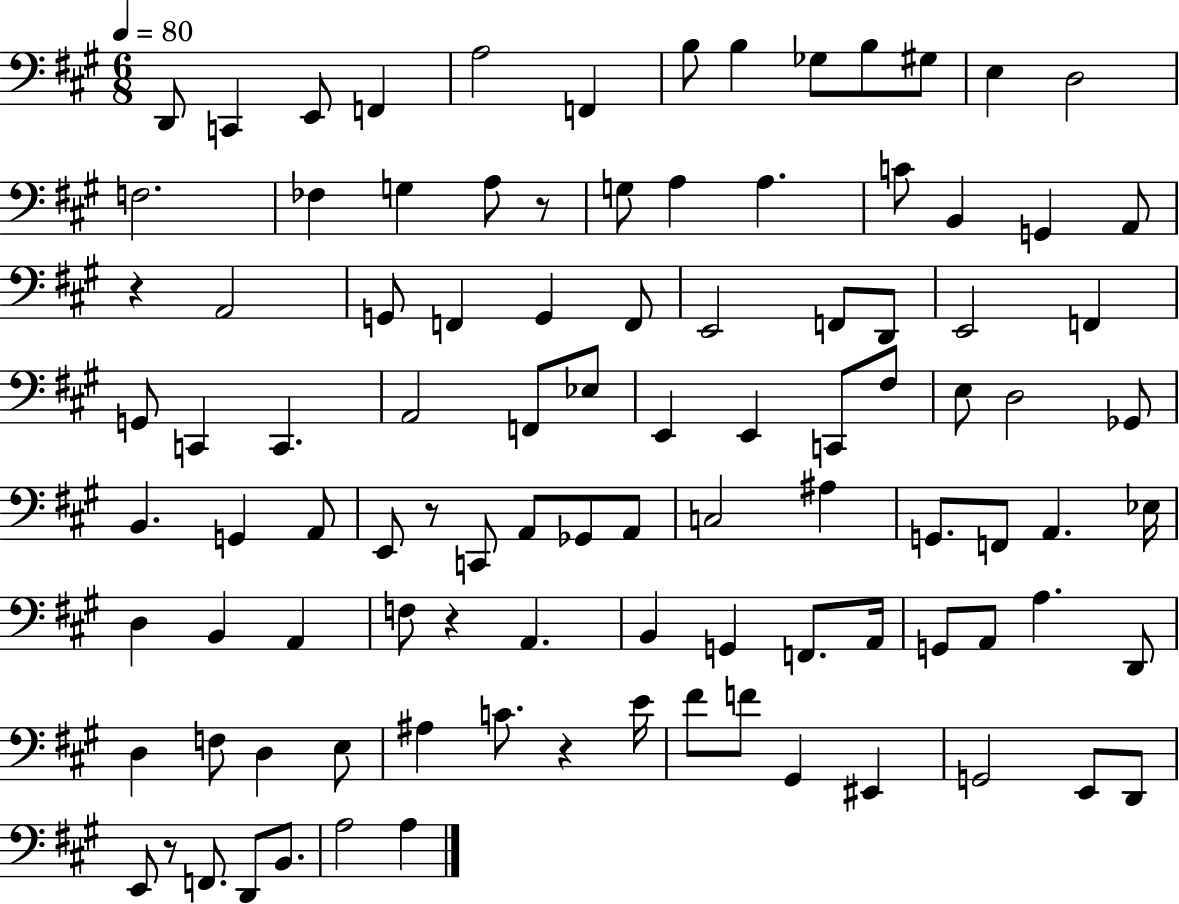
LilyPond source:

{
  \clef bass
  \numericTimeSignature
  \time 6/8
  \key a \major
  \tempo 4 = 80
  d,8 c,4 e,8 f,4 | a2 f,4 | b8 b4 ges8 b8 gis8 | e4 d2 | \break f2. | fes4 g4 a8 r8 | g8 a4 a4. | c'8 b,4 g,4 a,8 | \break r4 a,2 | g,8 f,4 g,4 f,8 | e,2 f,8 d,8 | e,2 f,4 | \break g,8 c,4 c,4. | a,2 f,8 ees8 | e,4 e,4 c,8 fis8 | e8 d2 ges,8 | \break b,4. g,4 a,8 | e,8 r8 c,8 a,8 ges,8 a,8 | c2 ais4 | g,8. f,8 a,4. ees16 | \break d4 b,4 a,4 | f8 r4 a,4. | b,4 g,4 f,8. a,16 | g,8 a,8 a4. d,8 | \break d4 f8 d4 e8 | ais4 c'8. r4 e'16 | fis'8 f'8 gis,4 eis,4 | g,2 e,8 d,8 | \break e,8 r8 f,8. d,8 b,8. | a2 a4 | \bar "|."
}